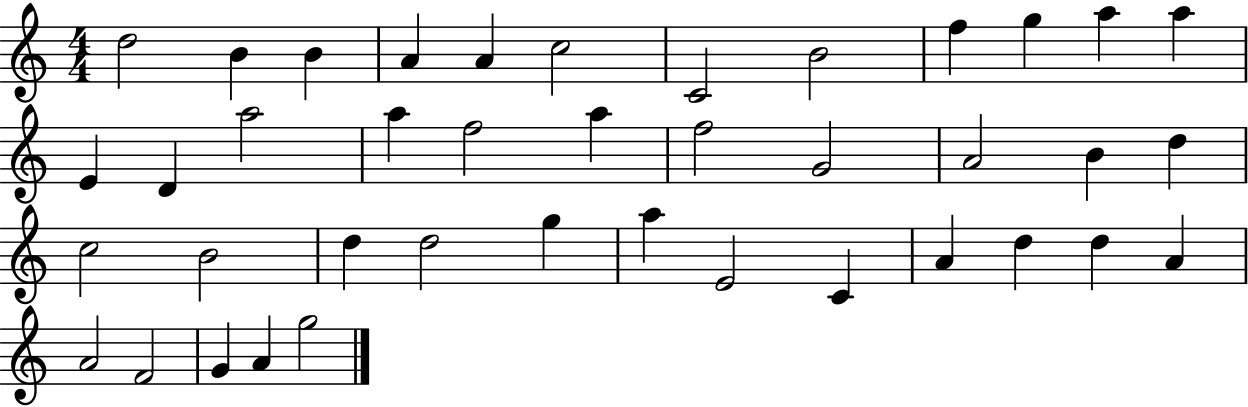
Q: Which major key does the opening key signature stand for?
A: C major